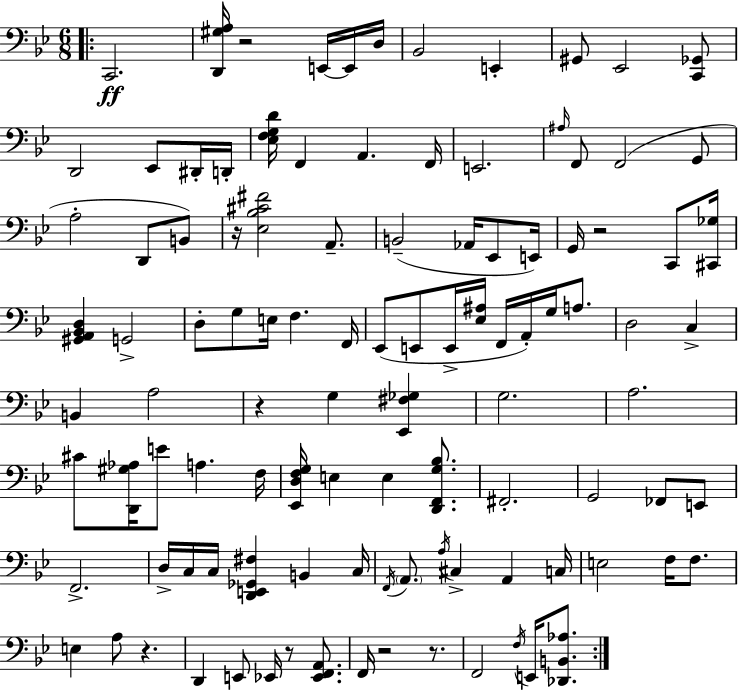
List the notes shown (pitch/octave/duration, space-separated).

C2/h. [D2,G#3,A3]/s R/h E2/s E2/s D3/s Bb2/h E2/q G#2/e Eb2/h [C2,Gb2]/e D2/h Eb2/e D#2/s D2/s [Eb3,F3,G3,D4]/s F2/q A2/q. F2/s E2/h. {A#3/s} F2/e F2/h G2/e A3/h D2/e B2/e R/s [Eb3,Bb3,C#4,F#4]/h A2/e. B2/h Ab2/s Eb2/e E2/s G2/s R/h C2/e [C#2,Gb3]/s [G#2,A2,Bb2,D3]/q G2/h D3/e G3/e E3/s F3/q. F2/s Eb2/e E2/e E2/s [Eb3,A#3]/s F2/s A2/s G3/s A3/e. D3/h C3/q B2/q A3/h R/q G3/q [Eb2,F#3,Gb3]/q G3/h. A3/h. C#4/e [D2,G#3,Ab3]/s E4/e A3/q. F3/s [Eb2,D3,F3,G3]/s E3/q E3/q [D2,F2,G3,Bb3]/e. F#2/h. G2/h Fb2/e E2/e F2/h. D3/s C3/s C3/s [D2,E2,Gb2,F#3]/q B2/q C3/s {F2/s} A2/e. {A3/s} C#3/q A2/q C3/s E3/h F3/s F3/e. E3/q A3/e R/q. D2/q E2/e Eb2/s R/e [Eb2,F2,A2]/e. F2/s R/h R/e. F2/h {F3/s} E2/s [Db2,B2,Ab3]/e.